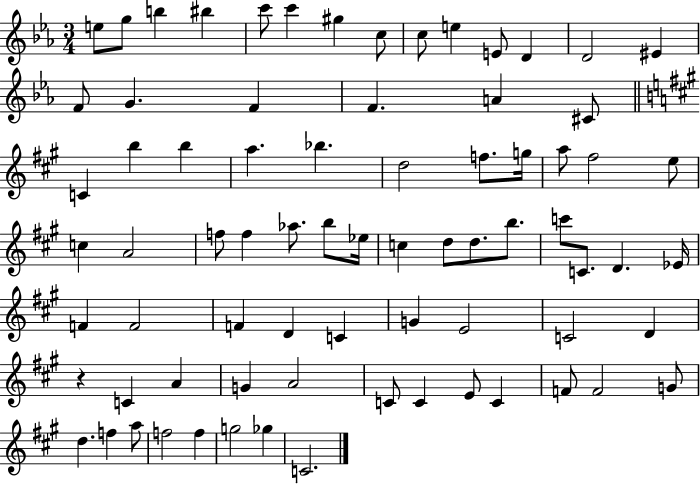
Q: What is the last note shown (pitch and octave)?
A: C4